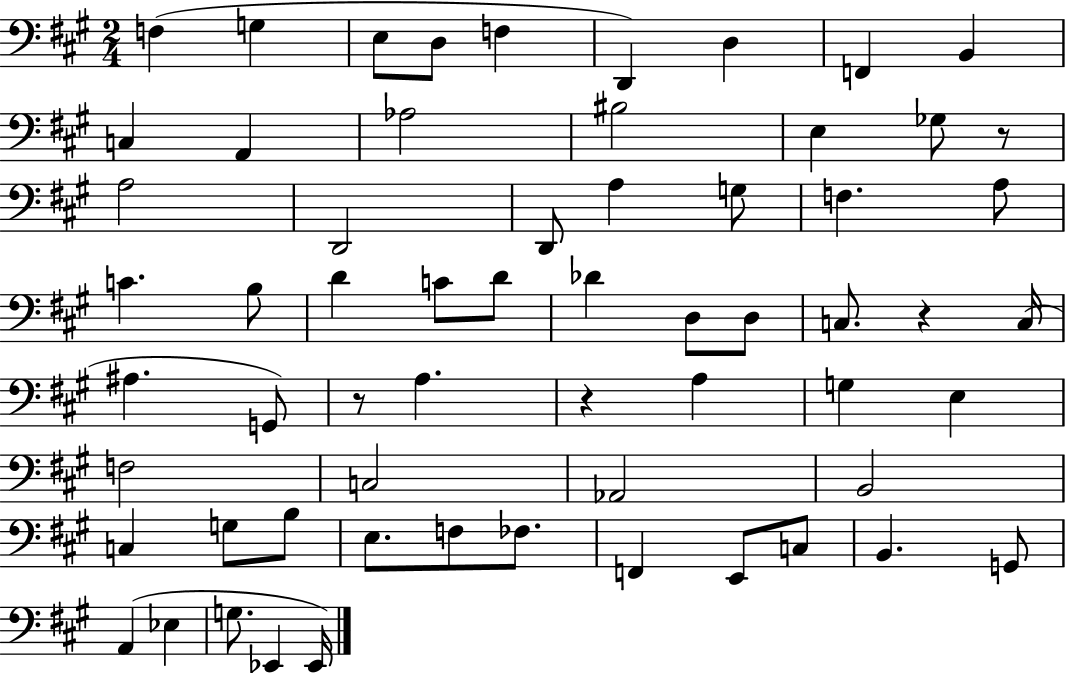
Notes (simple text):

F3/q G3/q E3/e D3/e F3/q D2/q D3/q F2/q B2/q C3/q A2/q Ab3/h B#3/h E3/q Gb3/e R/e A3/h D2/h D2/e A3/q G3/e F3/q. A3/e C4/q. B3/e D4/q C4/e D4/e Db4/q D3/e D3/e C3/e. R/q C3/s A#3/q. G2/e R/e A3/q. R/q A3/q G3/q E3/q F3/h C3/h Ab2/h B2/h C3/q G3/e B3/e E3/e. F3/e Fb3/e. F2/q E2/e C3/e B2/q. G2/e A2/q Eb3/q G3/e. Eb2/q Eb2/s